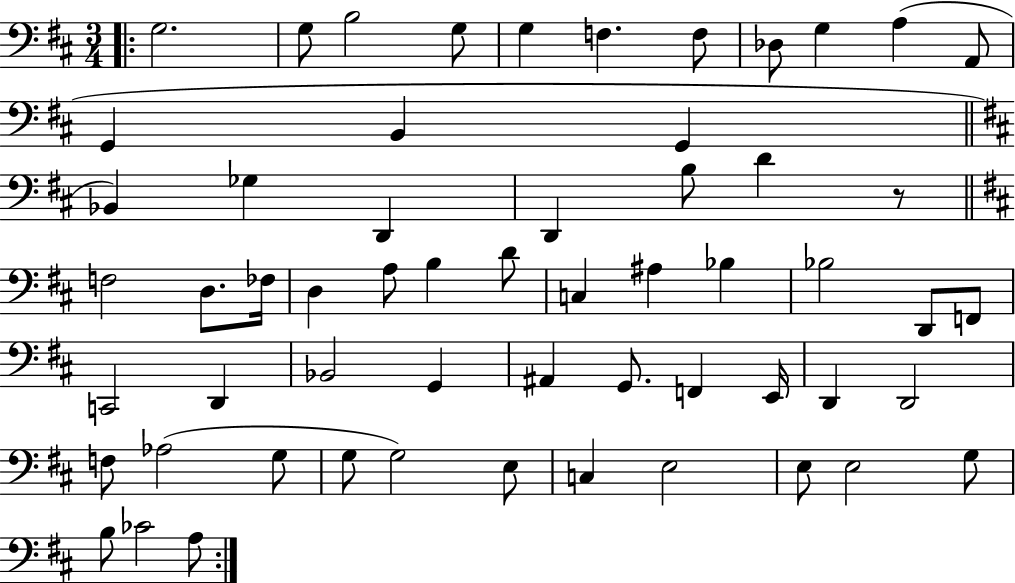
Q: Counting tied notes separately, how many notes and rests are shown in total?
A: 58